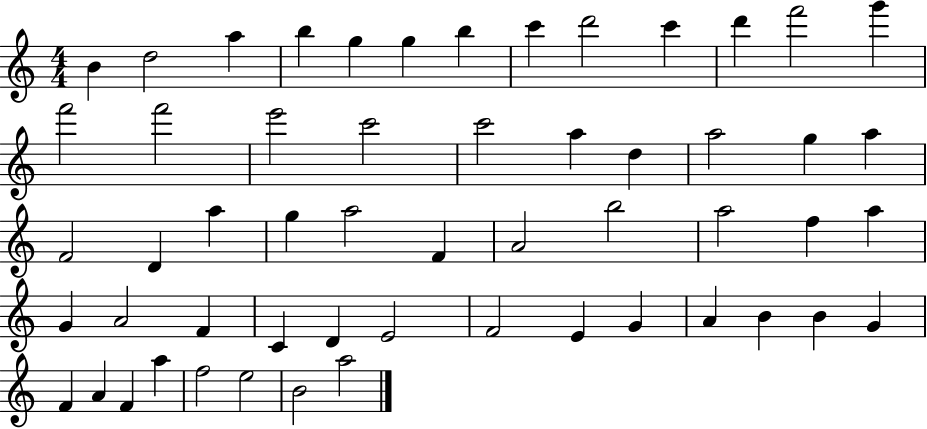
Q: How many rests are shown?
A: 0